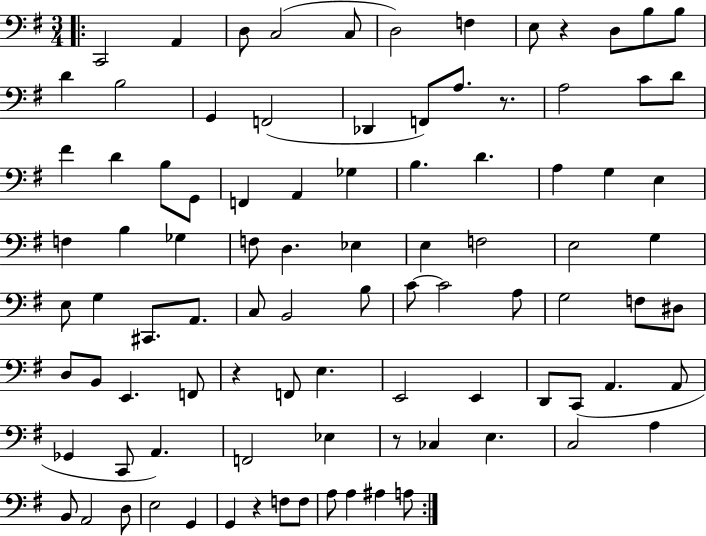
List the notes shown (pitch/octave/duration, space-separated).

C2/h A2/q D3/e C3/h C3/e D3/h F3/q E3/e R/q D3/e B3/e B3/e D4/q B3/h G2/q F2/h Db2/q F2/e A3/e. R/e. A3/h C4/e D4/e F#4/q D4/q B3/e G2/e F2/q A2/q Gb3/q B3/q. D4/q. A3/q G3/q E3/q F3/q B3/q Gb3/q F3/e D3/q. Eb3/q E3/q F3/h E3/h G3/q E3/e G3/q C#2/e. A2/e. C3/e B2/h B3/e C4/e C4/h A3/e G3/h F3/e D#3/e D3/e B2/e E2/q. F2/e R/q F2/e E3/q. E2/h E2/q D2/e C2/e A2/q. A2/e Gb2/q C2/e A2/q. F2/h Eb3/q R/e Cb3/q E3/q. C3/h A3/q B2/e A2/h D3/e E3/h G2/q G2/q R/q F3/e F3/e A3/e A3/q A#3/q A3/e